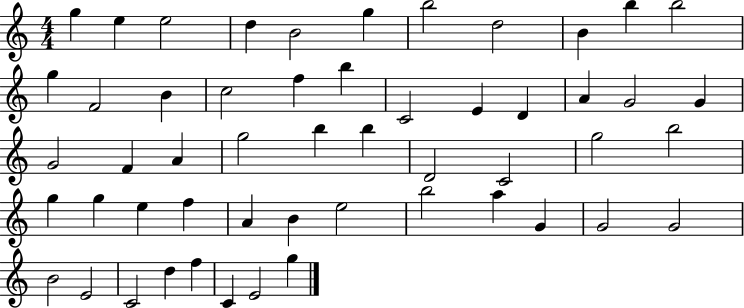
X:1
T:
M:4/4
L:1/8
K:C
g2 e2 e4 | d2 B4 g2 | b4 d4 | B2 b2 b4 |
g2 F4 B2 | c4 f2 b2 | C4 E2 D2 | A2 G4 G2 |
G4 F2 A2 | g4 b2 b2 | D4 C4 | g4 b4 |
g2 g2 e2 f2 | A2 B2 e4 | b4 a2 G2 | G4 G4 |
B4 E4 | C4 d2 f2 | C2 E4 g2 |]